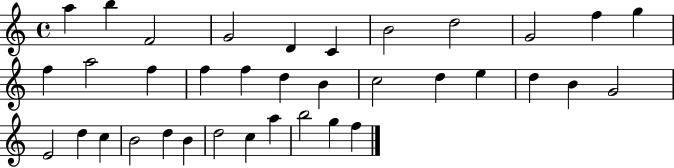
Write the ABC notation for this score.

X:1
T:
M:C
L:1/8
K:C
a2 b2 F4 | G4 D2 C2 | B4 d4 | G4 f2 g2 |
f2 a4 f2 | f2 f2 d2 B2 | c4 d2 e2 | d2 B2 G4 |
E4 d2 c2 | B4 d2 B2 | d4 c2 a2 | b4 g2 f2 |]